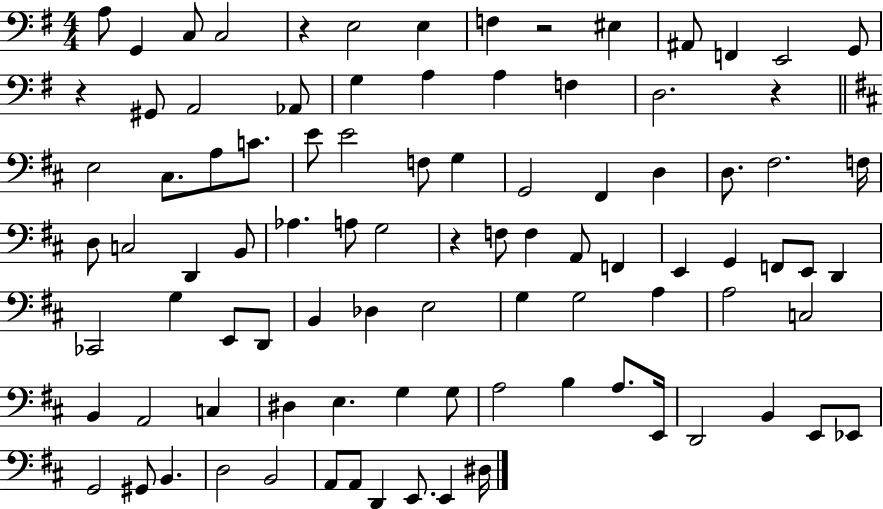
A3/e G2/q C3/e C3/h R/q E3/h E3/q F3/q R/h E#3/q A#2/e F2/q E2/h G2/e R/q G#2/e A2/h Ab2/e G3/q A3/q A3/q F3/q D3/h. R/q E3/h C#3/e. A3/e C4/e. E4/e E4/h F3/e G3/q G2/h F#2/q D3/q D3/e. F#3/h. F3/s D3/e C3/h D2/q B2/e Ab3/q. A3/e G3/h R/q F3/e F3/q A2/e F2/q E2/q G2/q F2/e E2/e D2/q Cb2/h G3/q E2/e D2/e B2/q Db3/q E3/h G3/q G3/h A3/q A3/h C3/h B2/q A2/h C3/q D#3/q E3/q. G3/q G3/e A3/h B3/q A3/e. E2/s D2/h B2/q E2/e Eb2/e G2/h G#2/e B2/q. D3/h B2/h A2/e A2/e D2/q E2/e. E2/q D#3/s